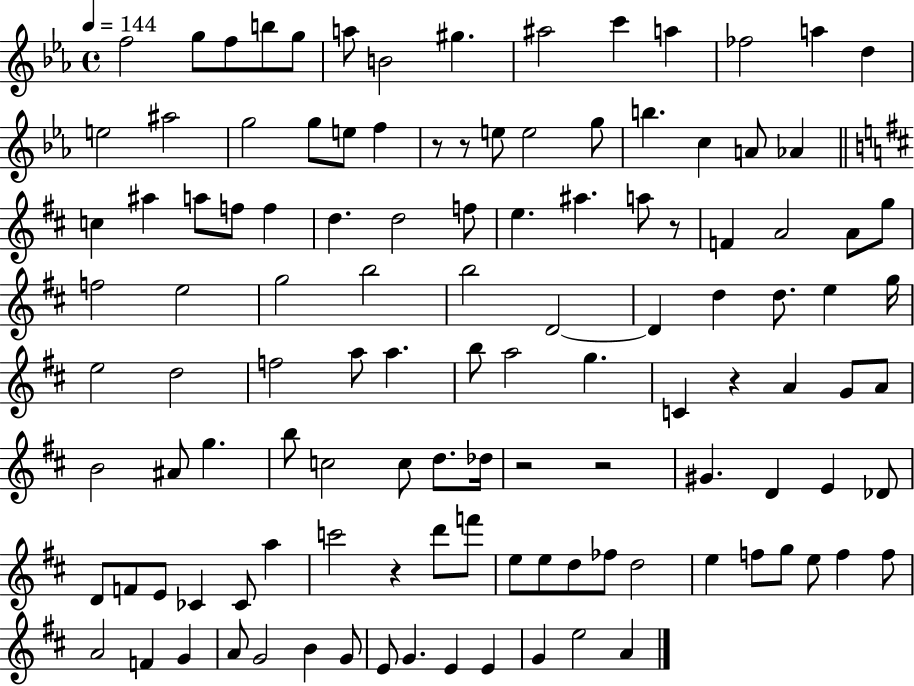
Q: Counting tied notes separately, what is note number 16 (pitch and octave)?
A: A#5